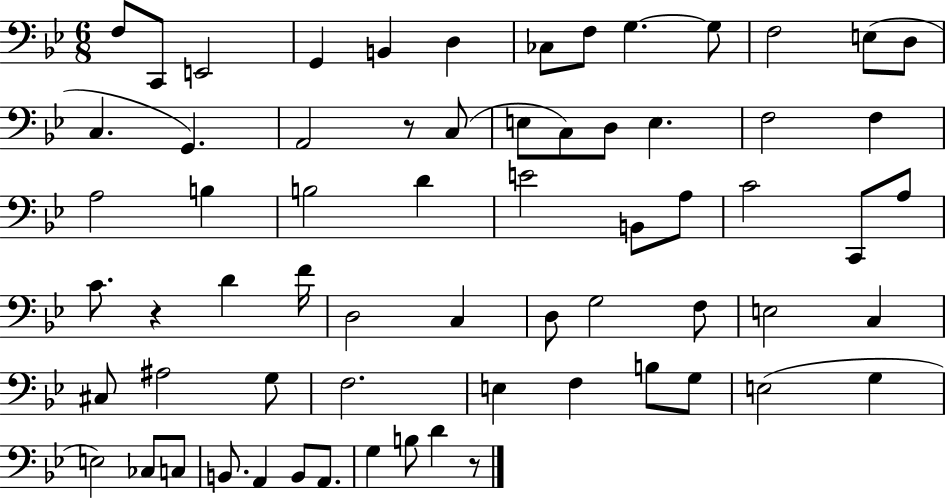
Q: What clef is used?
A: bass